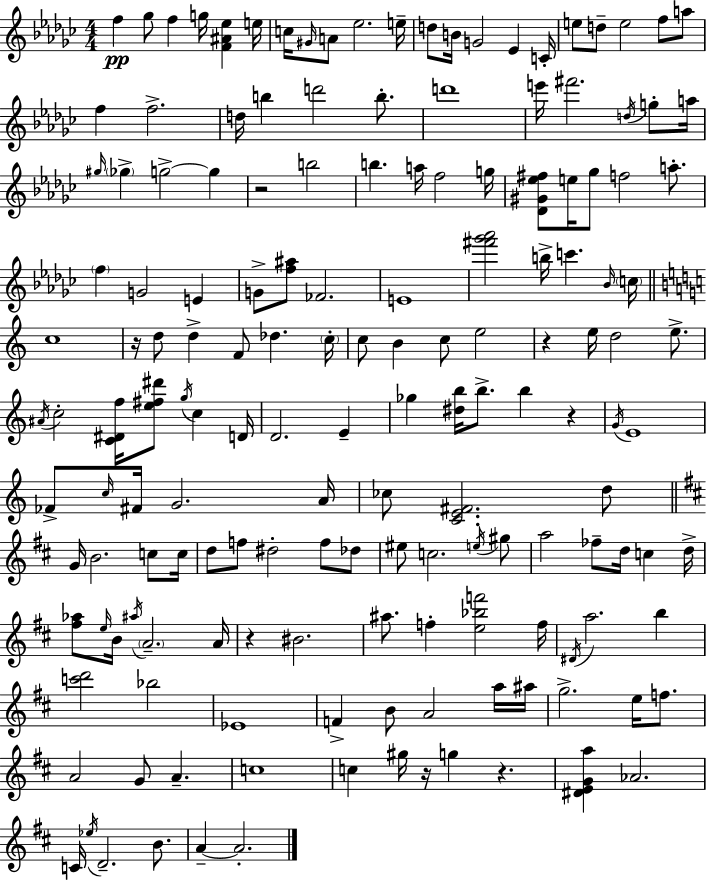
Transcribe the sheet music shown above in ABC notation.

X:1
T:
M:4/4
L:1/8
K:Ebm
!pp!f2 g f2 =g/2 [F^Ae]2 =e/2 | =c/2 {^G/2} =A e6 !tenuto!=e/2 | =d =B/2 =G4 E2 .=C/2 | =e !tenuto!=d =e4 f =a |
f2 !accent!f6 | =d/2 =b2 =d'4 .=b3/2 | =d'8 | =e'/2 ^f'6 {/=d/2} .=g =a/2 |
{^g/2} !accent!_g2 !accent!=g4- =g2 | z4 =b4 | =b3 =a/2 f4 =g/2 | [D^Ge^f] =e/2 _g =f4 .=a3/2 |
f2 =G4 =E2 | !accent!=G [f^a] _F6 | =E8 | [^f'g'a']4 !accent!=b/2 =c'3 {_B/2} =c/2 ||
K:C
c8 | z/2 d !accent!d2 F _d3 .c/2 | c B2 c e4 | z2 e/2 d4 !accent!e3/2 |
{/^A/2} .c4 [C^Df]/2 [e^f^d'] {/g/2} c2 =D/2 | D6 !tenuto!E2 | _g2 [^db]/2 !accent!b3/2 b2 z2 | {/G/2} E8 |
!accent!_F {c/2} ^F/2 G6 A/2 | _c [=CE^F]6 d ||
K:Bm
G/2 B6 =c =c/2 | d =f .^d4 =f _d | ^e =c6 {/=e/2} ^g | a4 !tenuto!_f d/2 =c2 !accent!d/2 |
[f_a] {e/2} B/2 {/^a/2} !tenuto!=A6 =A/2 | z2 ^B6 | ^a3/2 .=f2 [e_b=f']4 =f/2 | {/^D/2} a6 b2 |
[=c'd']4 _b4 | _E8 | !accent!=F2 B A4 a/2 ^a/2 | !accent!g6 e/2 =f3/2 |
A4 G !tenuto!A3 | =c8 | =c2 ^g/2 z/2 =g2 z3 | [^DEGa]2 _A6 |
=C/2 {/_e/2} !tenuto!D6 B3/2 | !tenuto!A2- .A6 |]